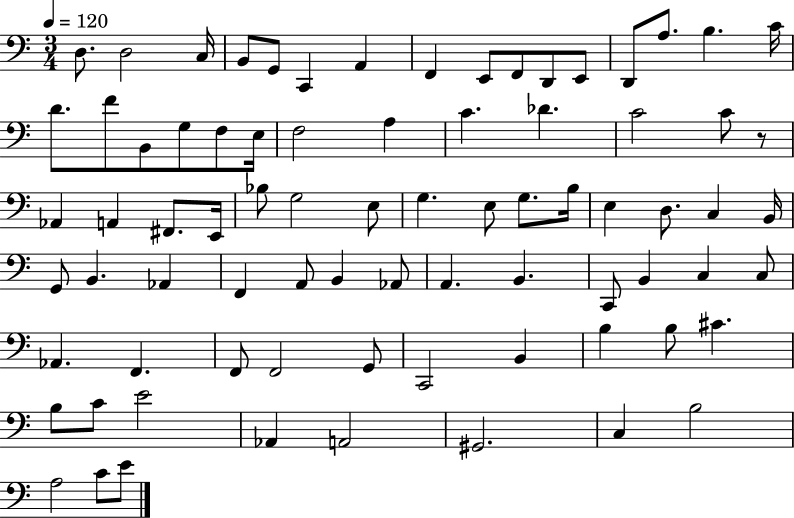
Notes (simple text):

D3/e. D3/h C3/s B2/e G2/e C2/q A2/q F2/q E2/e F2/e D2/e E2/e D2/e A3/e. B3/q. C4/s D4/e. F4/e B2/e G3/e F3/e E3/s F3/h A3/q C4/q. Db4/q. C4/h C4/e R/e Ab2/q A2/q F#2/e. E2/s Bb3/e G3/h E3/e G3/q. E3/e G3/e. B3/s E3/q D3/e. C3/q B2/s G2/e B2/q. Ab2/q F2/q A2/e B2/q Ab2/e A2/q. B2/q. C2/e B2/q C3/q C3/e Ab2/q. F2/q. F2/e F2/h G2/e C2/h B2/q B3/q B3/e C#4/q. B3/e C4/e E4/h Ab2/q A2/h G#2/h. C3/q B3/h A3/h C4/e E4/e